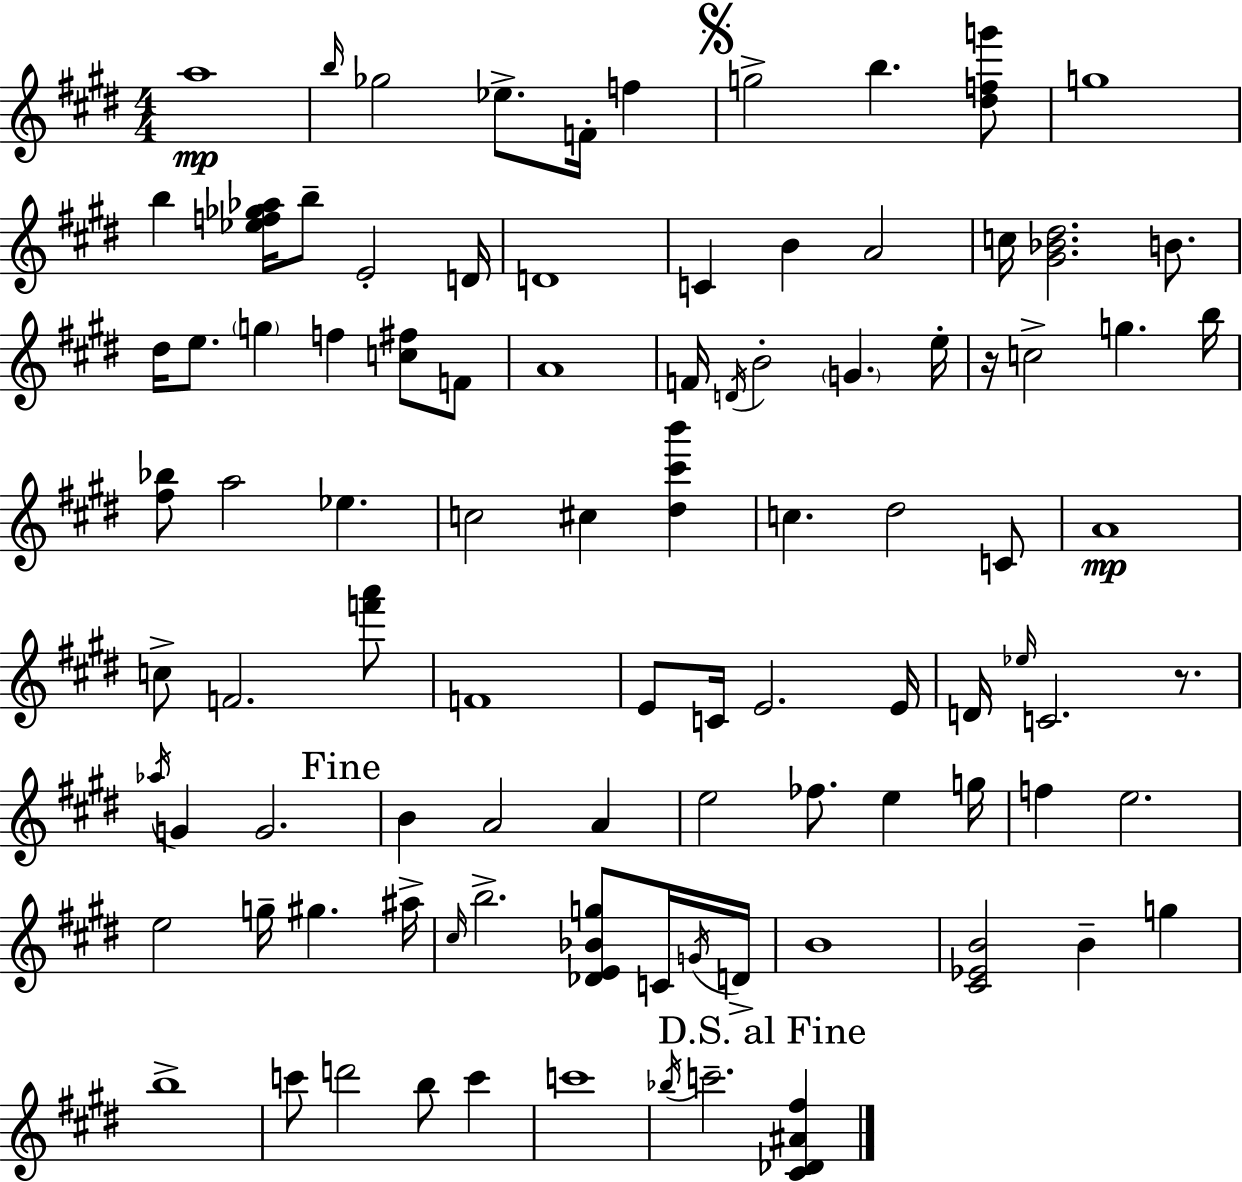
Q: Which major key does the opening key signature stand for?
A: E major